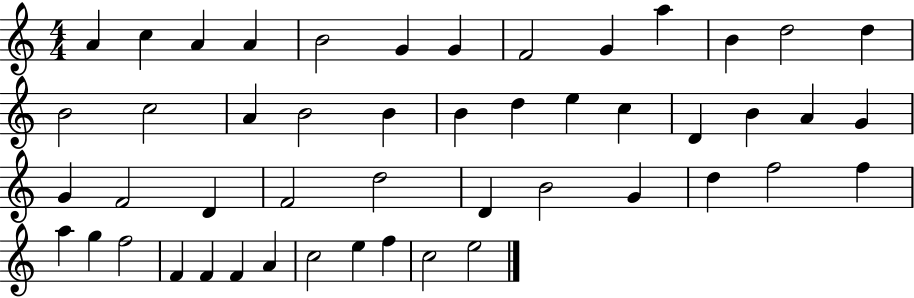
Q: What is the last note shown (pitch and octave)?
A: E5